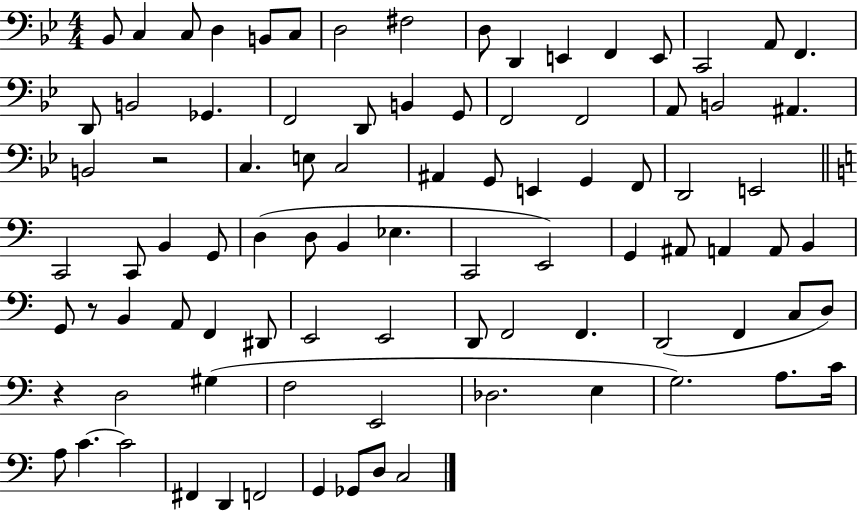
X:1
T:
M:4/4
L:1/8
K:Bb clef=bass
B,, C,2 C, D,2 =B,, C, | D,4 ^F,4 | D, D,,2 =E,,2 F,,2 =E,, | C,,4 A,, F,,3 |
D,, =B,,4 _G,,3 | F,,4 D,, =B,,2 G,, | F,,4 F,,4 | A,, =B,,4 ^A,,3 |
=B,,4 z4 | C,3 =E, C,4 | ^A,,2 G,, =E,,2 G,,2 F,, | D,,4 =E,,4 ||
K:Am clef=bass
C,,4 C,, B,,2 G,, | (D,2 D, B,,2 _E,3 | C,,4 E,,4) | G,,2 ^A,, =A,,2 =A,, B,,2 |
G,, z B,,2 A,, F,,2 ^D,, | E,,4 E,,4 | D,, F,,4 F,,3 | (D,,4 F,,2 C, D,) |
z2 D,4 (^G,2 | F,4 E,,4 | _D,6 E,2 | G,6) A,3/2 C/2 |
A, C3- C4 | ^F,,2 D,,2 =F,,4 | G,,2 _G,, D, C,4 |]